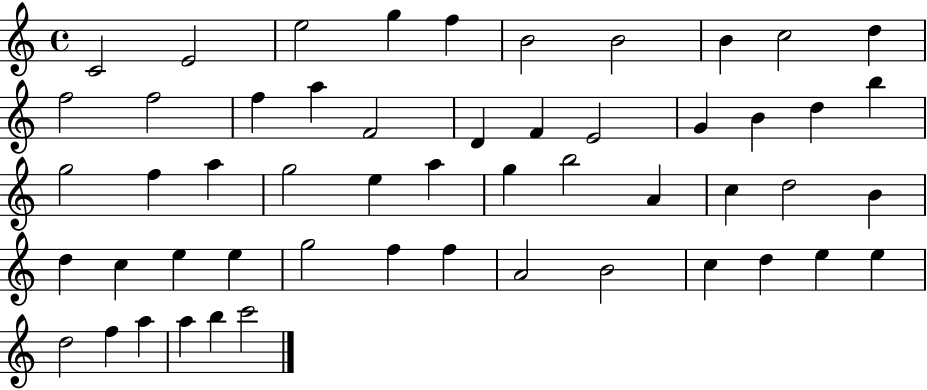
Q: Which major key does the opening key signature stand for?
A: C major